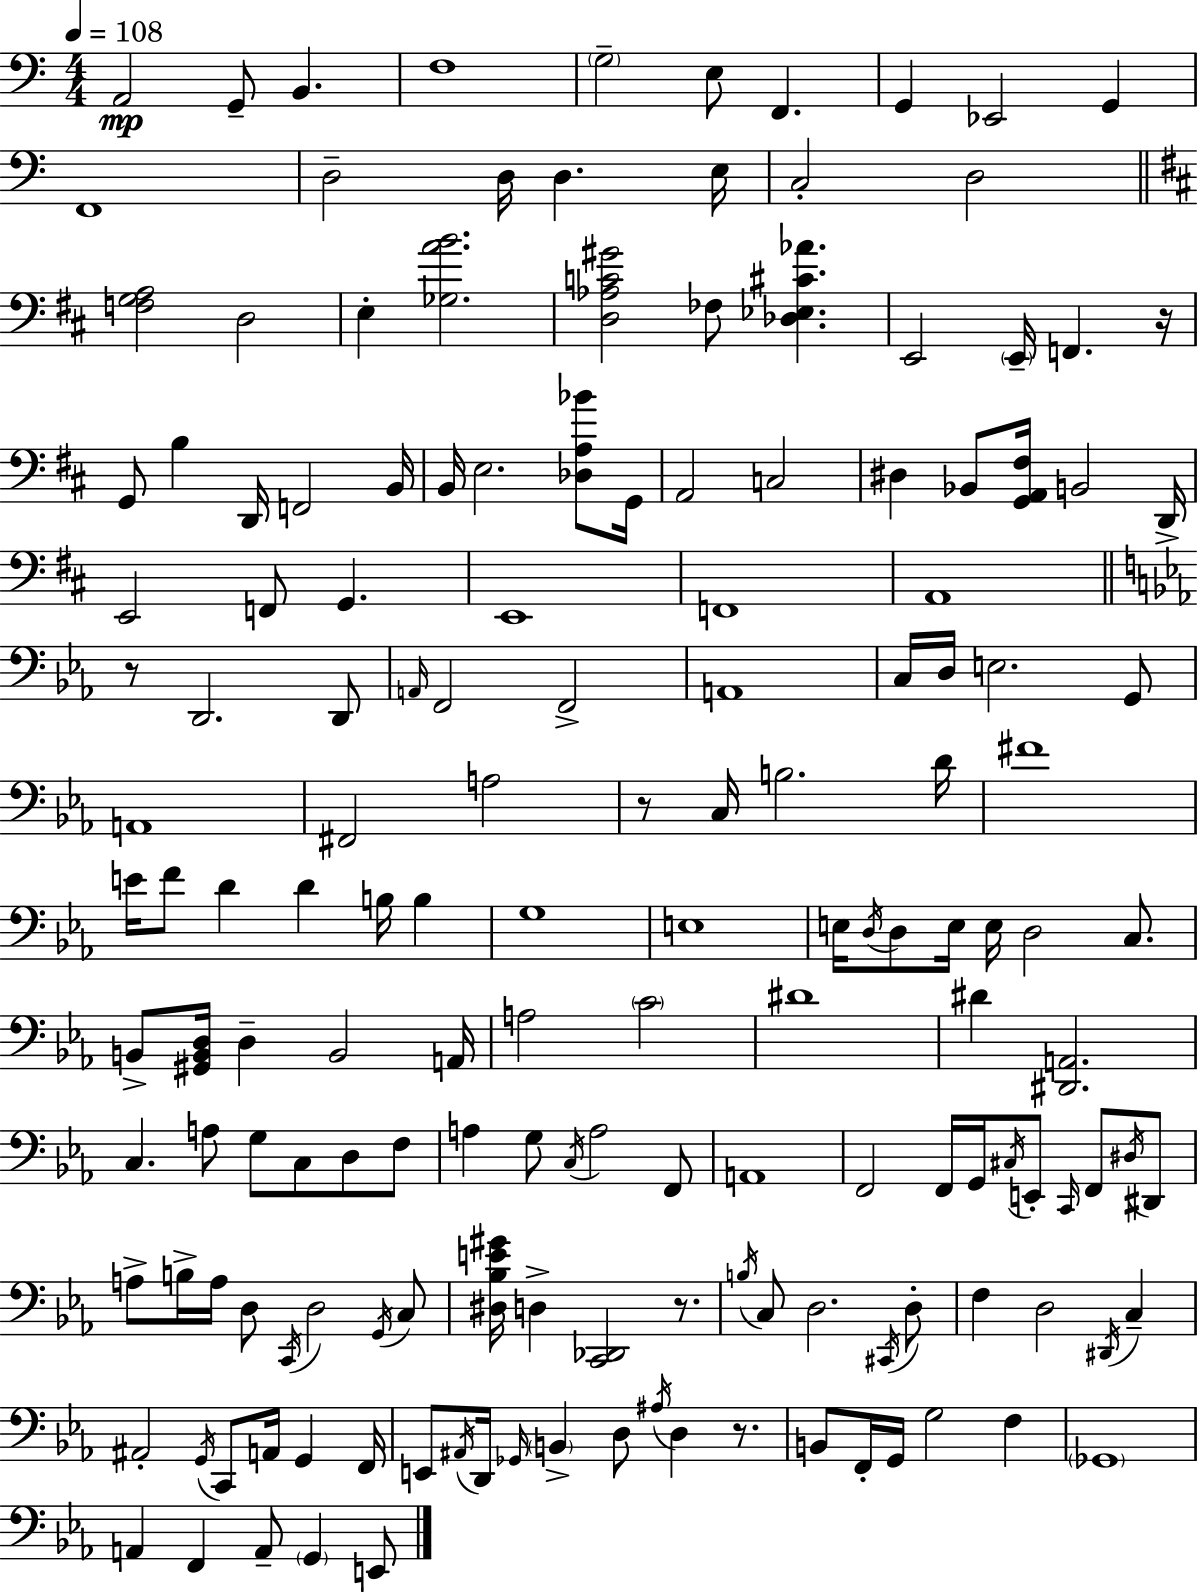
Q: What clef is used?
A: bass